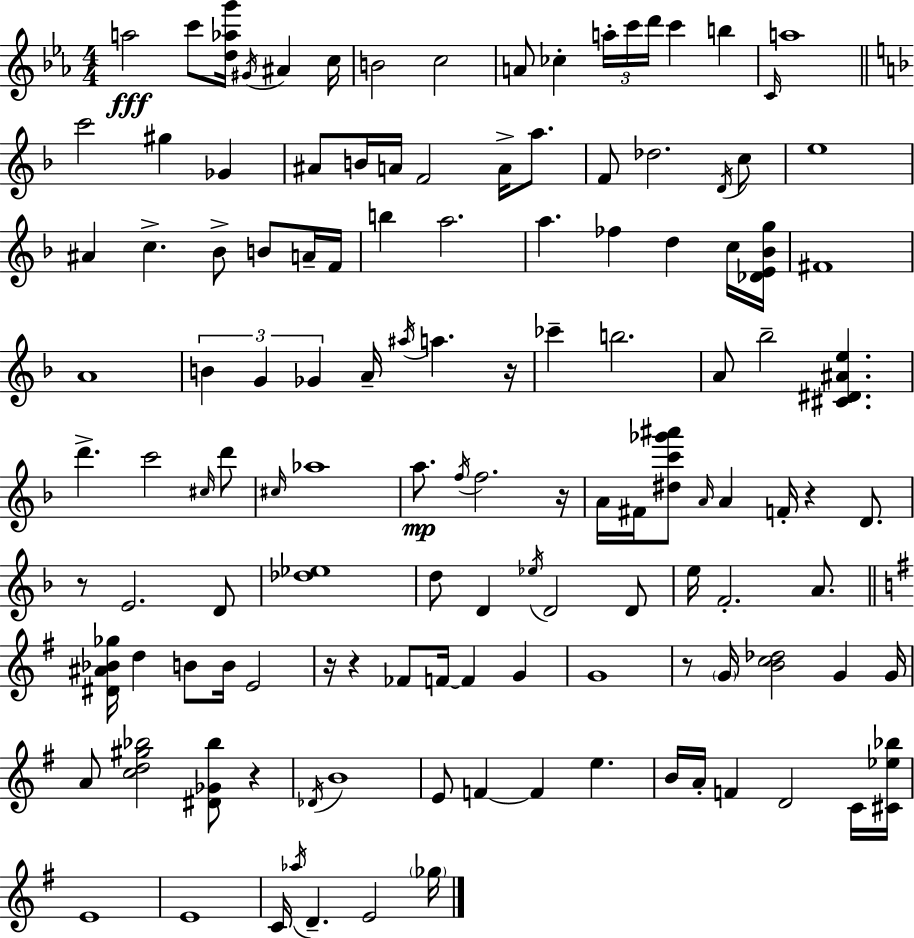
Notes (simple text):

A5/h C6/e [D5,Ab5,G6]/s {G#4/s} A#4/q C5/s B4/h C5/h A4/e Cb5/q 3(A5/s C6/s D6/s) C6/q B5/q {C4/s} A5/w C6/h G#5/q Gb4/q A#4/e B4/s A4/s F4/h A4/s A5/e. F4/e Db5/h. {D4/s} C5/e E5/w A#4/q C5/q. Bb4/e B4/e A4/s F4/s B5/q A5/h. A5/q. Fb5/q D5/q C5/s [Db4,E4,Bb4,G5]/s F#4/w A4/w 3(B4/q G4/q Gb4/q) A4/s {A#5/s} A5/q. R/s Cb6/q B5/h. A4/e Bb5/h [C#4,D#4,A#4,E5]/q. D6/q. C6/h {C#5/s} D6/e {C#5/s} Ab5/w A5/e. {F5/s} F5/h. R/s A4/s F#4/s [D#5,C6,Gb6,A#6]/e {A4/s} A4/q F4/s R/q D4/e. R/e E4/h. D4/e [Db5,Eb5]/w D5/e D4/q {Eb5/s} D4/h D4/e E5/s F4/h. A4/e. [D#4,A#4,Bb4,Gb5]/s D5/q B4/e B4/s E4/h R/s R/q Fb4/e F4/s F4/q G4/q G4/w R/e G4/s [B4,C5,Db5]/h G4/q G4/s A4/e [C5,D5,G#5,Bb5]/h [D#4,Gb4,Bb5]/e R/q {Db4/s} B4/w E4/e F4/q F4/q E5/q. B4/s A4/s F4/q D4/h C4/s [C#4,Eb5,Bb5]/s E4/w E4/w C4/s {Ab5/s} D4/q. E4/h Gb5/s